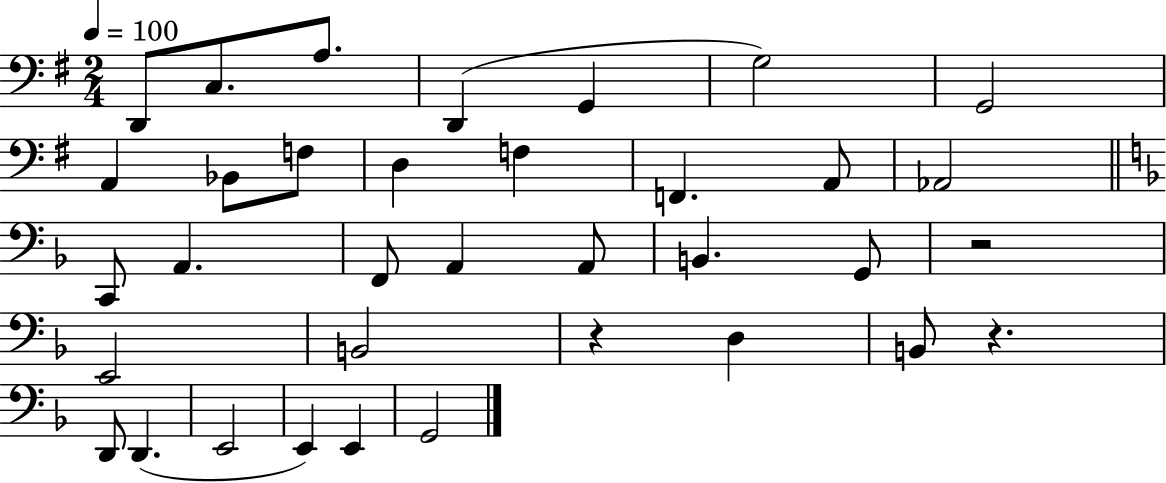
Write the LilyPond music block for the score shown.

{
  \clef bass
  \numericTimeSignature
  \time 2/4
  \key g \major
  \tempo 4 = 100
  d,8 c8. a8. | d,4( g,4 | g2) | g,2 | \break a,4 bes,8 f8 | d4 f4 | f,4. a,8 | aes,2 | \break \bar "||" \break \key f \major c,8 a,4. | f,8 a,4 a,8 | b,4. g,8 | r2 | \break e,2 | b,2 | r4 d4 | b,8 r4. | \break d,8 d,4.( | e,2 | e,4) e,4 | g,2 | \break \bar "|."
}